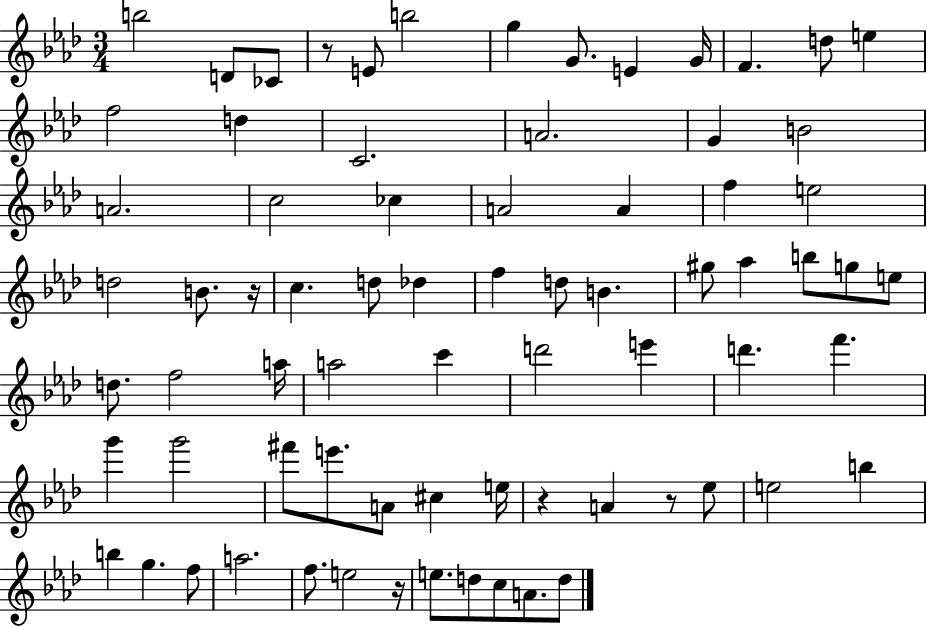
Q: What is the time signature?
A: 3/4